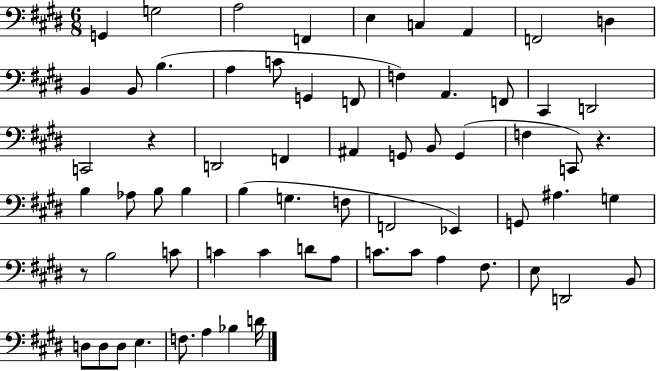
{
  \clef bass
  \numericTimeSignature
  \time 6/8
  \key e \major
  g,4 g2 | a2 f,4 | e4 c4 a,4 | f,2 d4 | \break b,4 b,8 b4.( | a4 c'8 g,4 f,8 | f4) a,4. f,8 | cis,4 d,2 | \break c,2 r4 | d,2 f,4 | ais,4 g,8 b,8 g,4( | f4 c,8) r4. | \break b4 aes8 b8 b4 | b4( g4. f8 | f,2 ees,4) | g,8 ais4. g4 | \break r8 b2 c'8 | c'4 c'4 d'8 a8 | c'8. c'8 a4 fis8. | e8 d,2 b,8 | \break d8 d8 d8 e4. | f8. a4 bes4 d'16 | \bar "|."
}